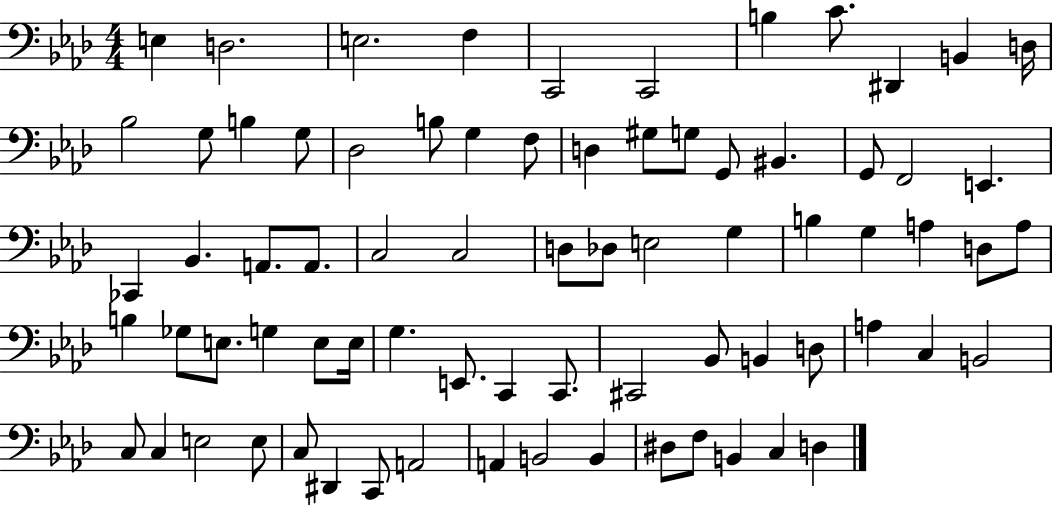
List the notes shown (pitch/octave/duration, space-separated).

E3/q D3/h. E3/h. F3/q C2/h C2/h B3/q C4/e. D#2/q B2/q D3/s Bb3/h G3/e B3/q G3/e Db3/h B3/e G3/q F3/e D3/q G#3/e G3/e G2/e B#2/q. G2/e F2/h E2/q. Cb2/q Bb2/q. A2/e. A2/e. C3/h C3/h D3/e Db3/e E3/h G3/q B3/q G3/q A3/q D3/e A3/e B3/q Gb3/e E3/e. G3/q E3/e E3/s G3/q. E2/e. C2/q C2/e. C#2/h Bb2/e B2/q D3/e A3/q C3/q B2/h C3/e C3/q E3/h E3/e C3/e D#2/q C2/e A2/h A2/q B2/h B2/q D#3/e F3/e B2/q C3/q D3/q